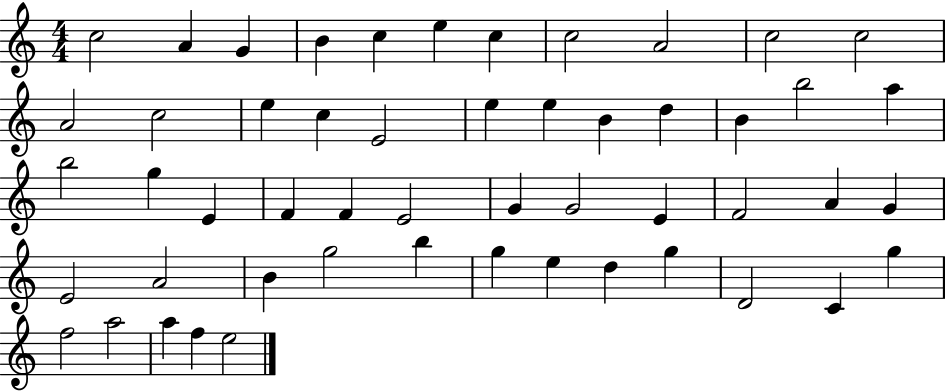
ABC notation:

X:1
T:
M:4/4
L:1/8
K:C
c4 A2 G2 | B2 c2 e2 c2 | c4 A4 | c4 c4 |
A4 c4 | e2 c2 E4 | e2 e2 B2 d2 | B2 b4 a2 |
b4 g2 E2 | F2 F2 E4 | G2 G4 E2 | F4 A2 G2 |
E4 A4 | B2 g4 b2 | g2 e2 d2 g2 | D4 C2 g2 |
f4 a4 | a2 f2 e4 |]